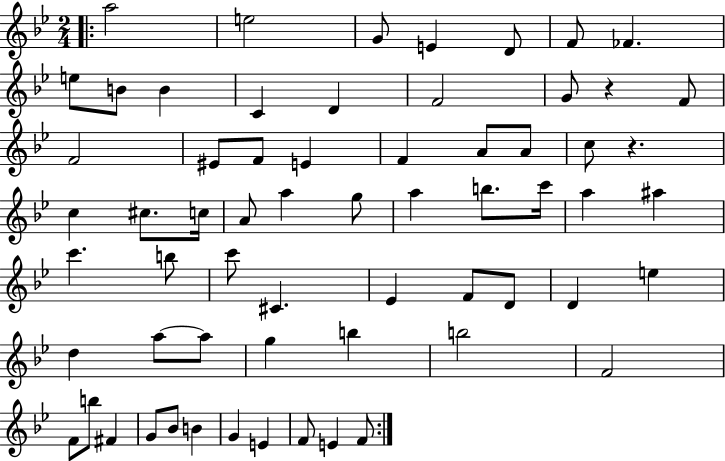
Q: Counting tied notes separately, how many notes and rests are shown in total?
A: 63